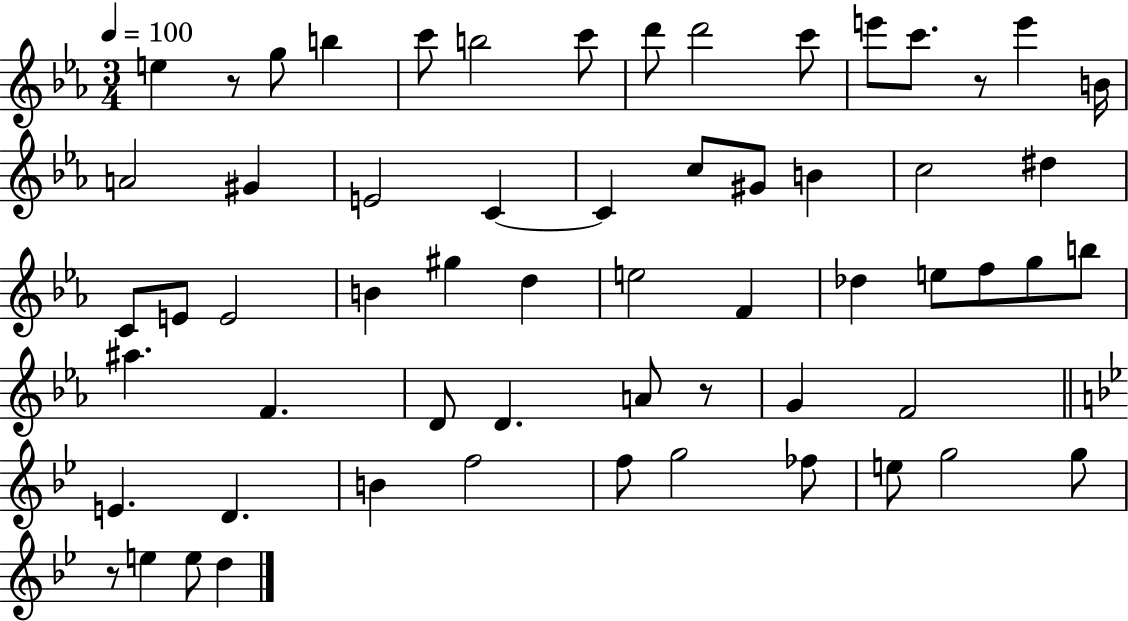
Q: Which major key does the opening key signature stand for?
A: Eb major